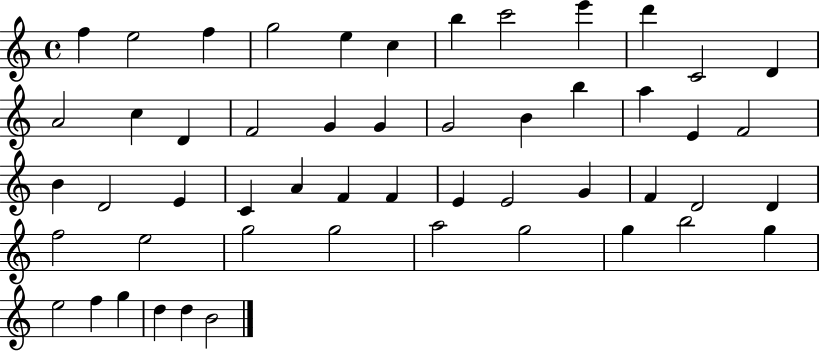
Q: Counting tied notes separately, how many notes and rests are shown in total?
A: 52